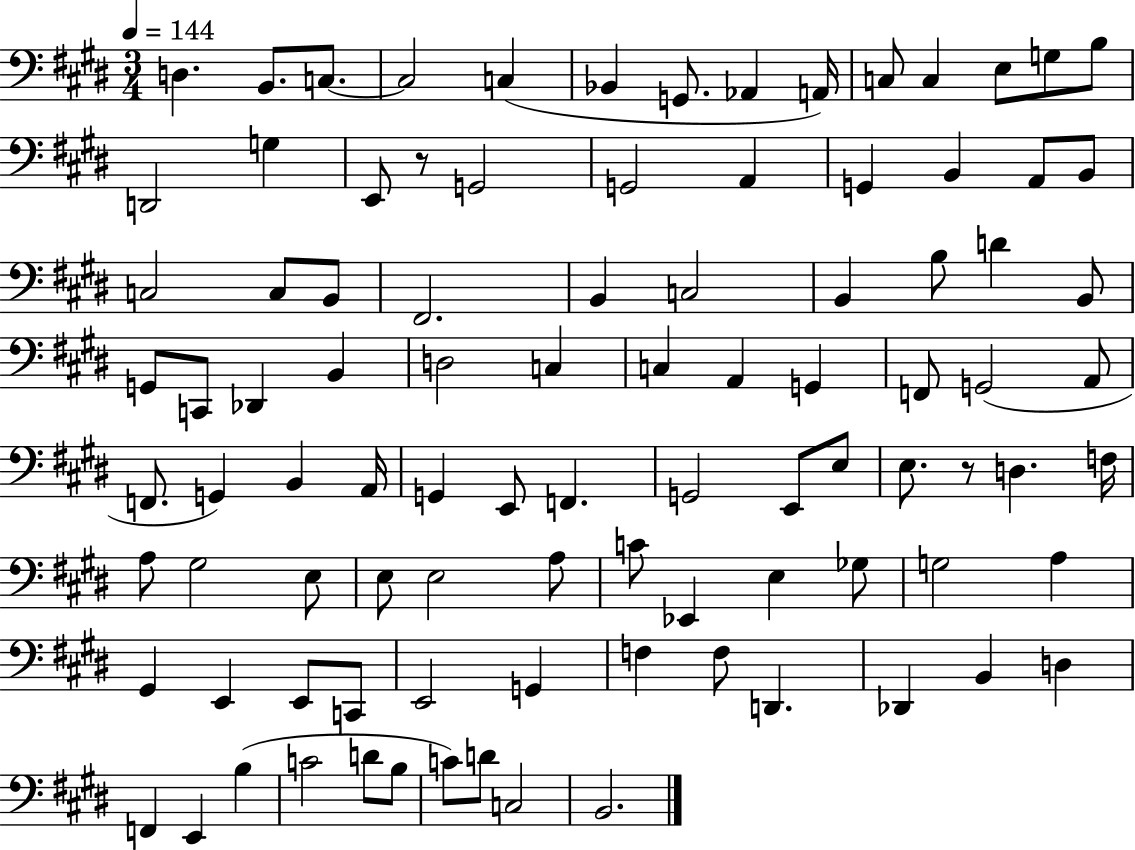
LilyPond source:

{
  \clef bass
  \numericTimeSignature
  \time 3/4
  \key e \major
  \tempo 4 = 144
  d4. b,8. c8.~ | c2 c4( | bes,4 g,8. aes,4 a,16) | c8 c4 e8 g8 b8 | \break d,2 g4 | e,8 r8 g,2 | g,2 a,4 | g,4 b,4 a,8 b,8 | \break c2 c8 b,8 | fis,2. | b,4 c2 | b,4 b8 d'4 b,8 | \break g,8 c,8 des,4 b,4 | d2 c4 | c4 a,4 g,4 | f,8 g,2( a,8 | \break f,8. g,4) b,4 a,16 | g,4 e,8 f,4. | g,2 e,8 e8 | e8. r8 d4. f16 | \break a8 gis2 e8 | e8 e2 a8 | c'8 ees,4 e4 ges8 | g2 a4 | \break gis,4 e,4 e,8 c,8 | e,2 g,4 | f4 f8 d,4. | des,4 b,4 d4 | \break f,4 e,4 b4( | c'2 d'8 b8 | c'8) d'8 c2 | b,2. | \break \bar "|."
}